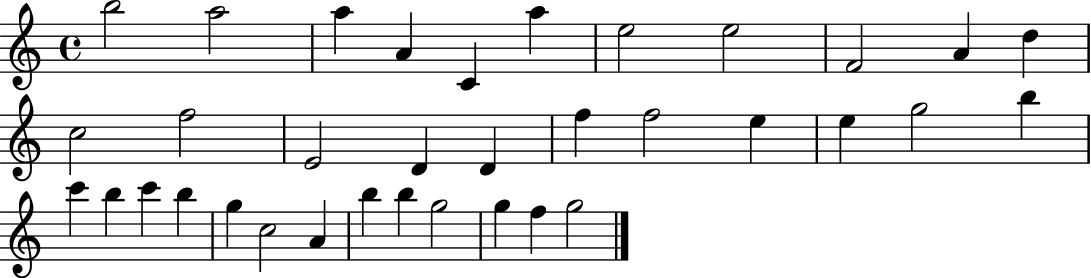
B5/h A5/h A5/q A4/q C4/q A5/q E5/h E5/h F4/h A4/q D5/q C5/h F5/h E4/h D4/q D4/q F5/q F5/h E5/q E5/q G5/h B5/q C6/q B5/q C6/q B5/q G5/q C5/h A4/q B5/q B5/q G5/h G5/q F5/q G5/h